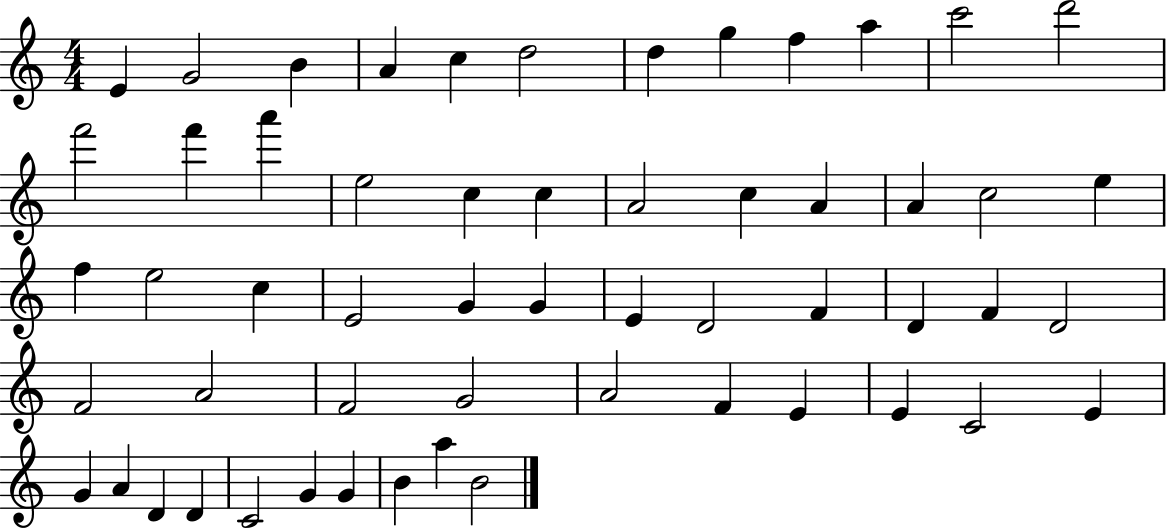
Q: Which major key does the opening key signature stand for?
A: C major